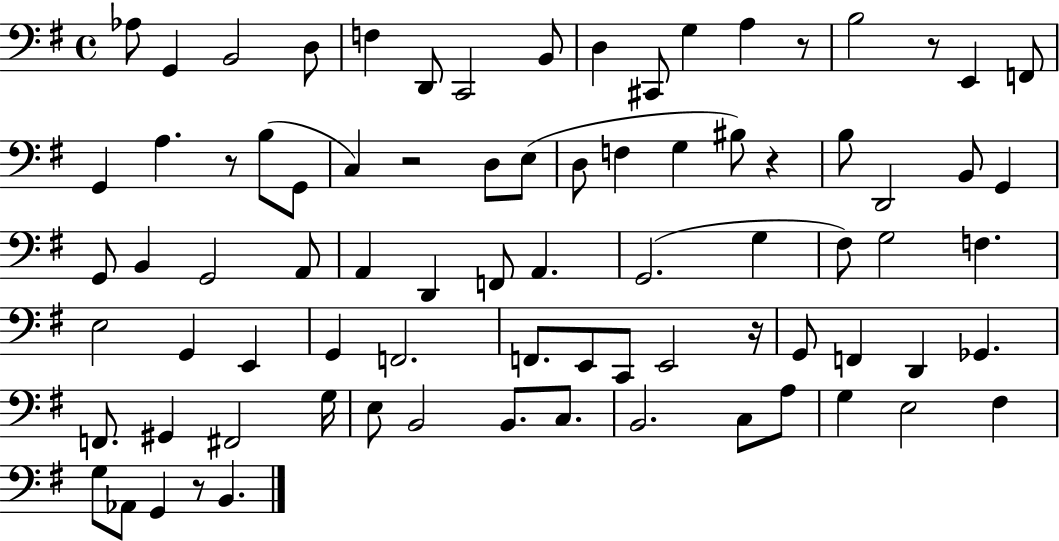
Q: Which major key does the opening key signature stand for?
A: G major